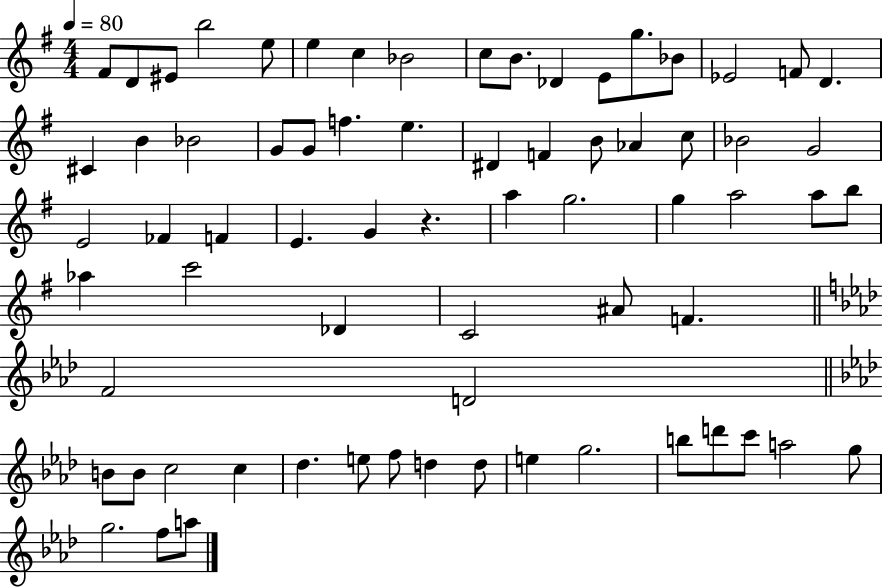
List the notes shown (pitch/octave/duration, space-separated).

F#4/e D4/e E#4/e B5/h E5/e E5/q C5/q Bb4/h C5/e B4/e. Db4/q E4/e G5/e. Bb4/e Eb4/h F4/e D4/q. C#4/q B4/q Bb4/h G4/e G4/e F5/q. E5/q. D#4/q F4/q B4/e Ab4/q C5/e Bb4/h G4/h E4/h Fb4/q F4/q E4/q. G4/q R/q. A5/q G5/h. G5/q A5/h A5/e B5/e Ab5/q C6/h Db4/q C4/h A#4/e F4/q. F4/h D4/h B4/e B4/e C5/h C5/q Db5/q. E5/e F5/e D5/q D5/e E5/q G5/h. B5/e D6/e C6/e A5/h G5/e G5/h. F5/e A5/e